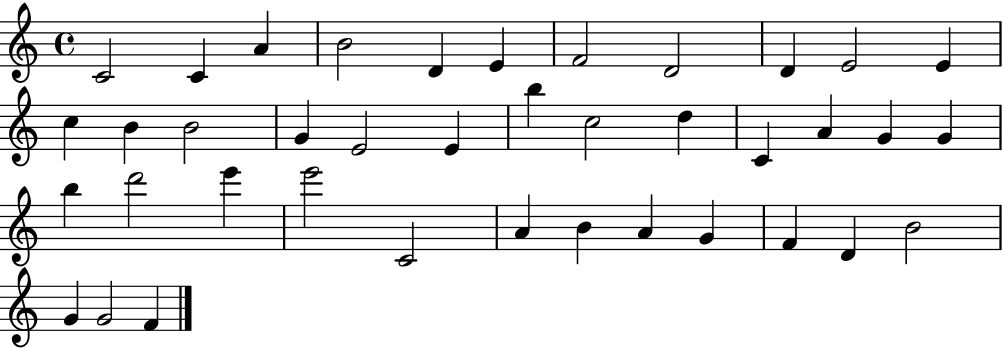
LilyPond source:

{
  \clef treble
  \time 4/4
  \defaultTimeSignature
  \key c \major
  c'2 c'4 a'4 | b'2 d'4 e'4 | f'2 d'2 | d'4 e'2 e'4 | \break c''4 b'4 b'2 | g'4 e'2 e'4 | b''4 c''2 d''4 | c'4 a'4 g'4 g'4 | \break b''4 d'''2 e'''4 | e'''2 c'2 | a'4 b'4 a'4 g'4 | f'4 d'4 b'2 | \break g'4 g'2 f'4 | \bar "|."
}